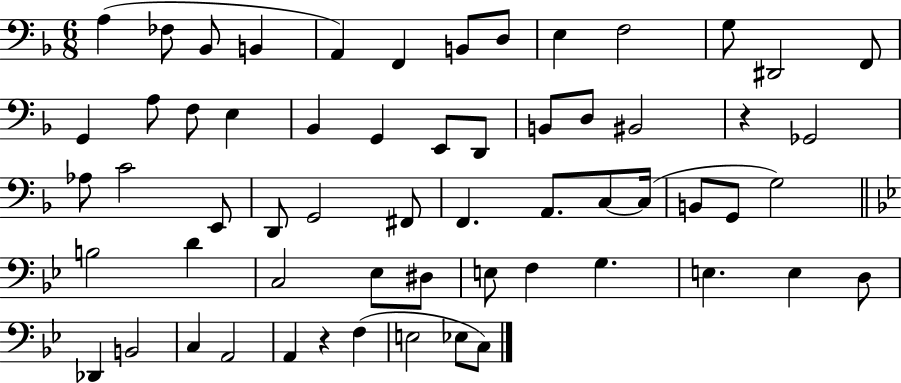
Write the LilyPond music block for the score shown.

{
  \clef bass
  \numericTimeSignature
  \time 6/8
  \key f \major
  a4( fes8 bes,8 b,4 | a,4) f,4 b,8 d8 | e4 f2 | g8 dis,2 f,8 | \break g,4 a8 f8 e4 | bes,4 g,4 e,8 d,8 | b,8 d8 bis,2 | r4 ges,2 | \break aes8 c'2 e,8 | d,8 g,2 fis,8 | f,4. a,8. c8~ c16( | b,8 g,8 g2) | \break \bar "||" \break \key g \minor b2 d'4 | c2 ees8 dis8 | e8 f4 g4. | e4. e4 d8 | \break des,4 b,2 | c4 a,2 | a,4 r4 f4( | e2 ees8 c8) | \break \bar "|."
}